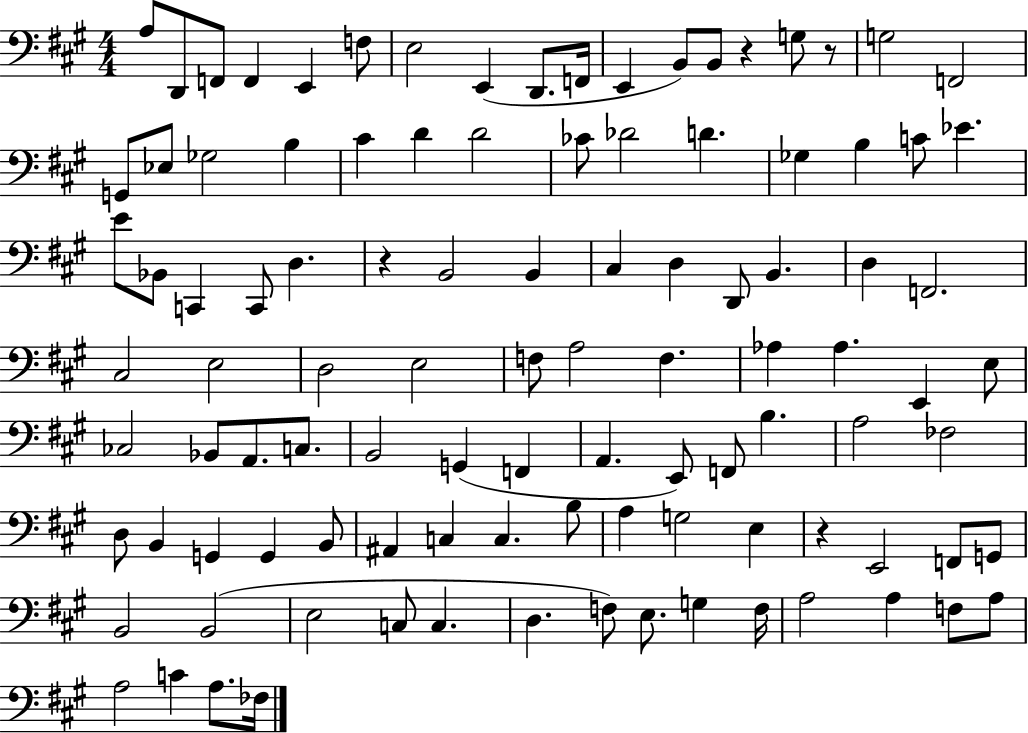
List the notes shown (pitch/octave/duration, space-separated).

A3/e D2/e F2/e F2/q E2/q F3/e E3/h E2/q D2/e. F2/s E2/q B2/e B2/e R/q G3/e R/e G3/h F2/h G2/e Eb3/e Gb3/h B3/q C#4/q D4/q D4/h Cb4/e Db4/h D4/q. Gb3/q B3/q C4/e Eb4/q. E4/e Bb2/e C2/q C2/e D3/q. R/q B2/h B2/q C#3/q D3/q D2/e B2/q. D3/q F2/h. C#3/h E3/h D3/h E3/h F3/e A3/h F3/q. Ab3/q Ab3/q. E2/q E3/e Cb3/h Bb2/e A2/e. C3/e. B2/h G2/q F2/q A2/q. E2/e F2/e B3/q. A3/h Fb3/h D3/e B2/q G2/q G2/q B2/e A#2/q C3/q C3/q. B3/e A3/q G3/h E3/q R/q E2/h F2/e G2/e B2/h B2/h E3/h C3/e C3/q. D3/q. F3/e E3/e. G3/q F3/s A3/h A3/q F3/e A3/e A3/h C4/q A3/e. Fb3/s